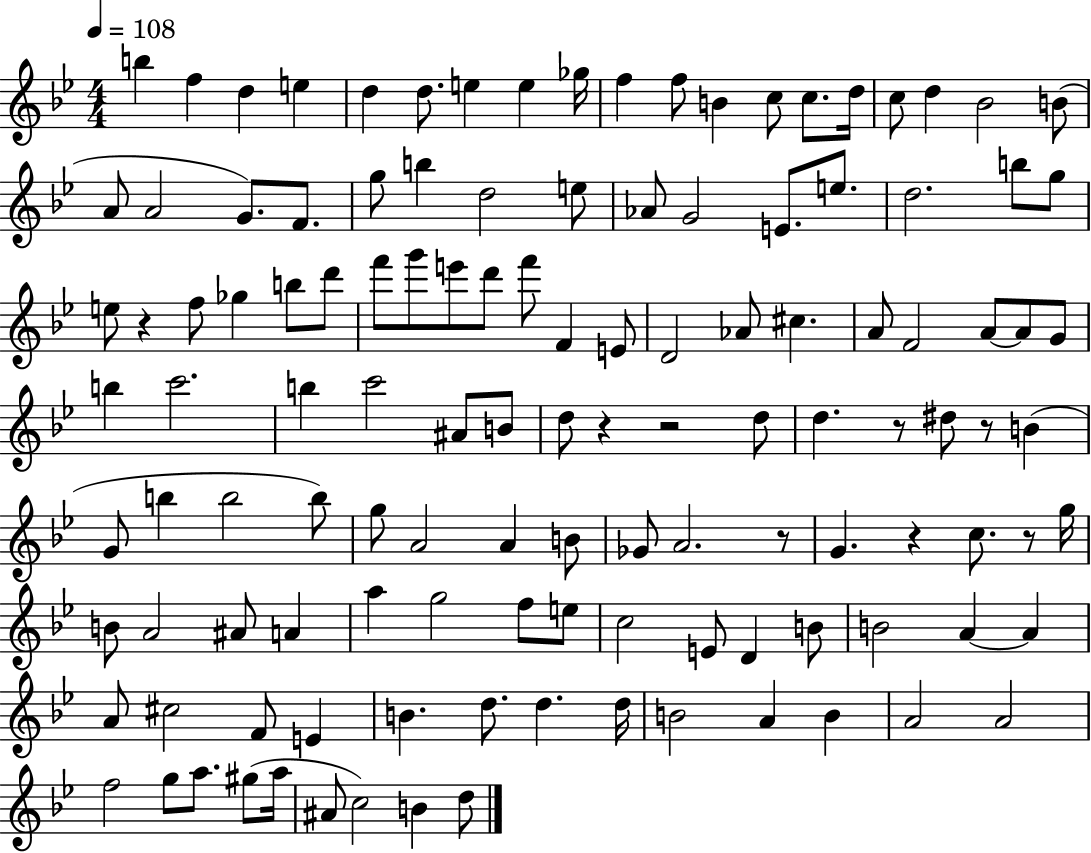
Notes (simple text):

B5/q F5/q D5/q E5/q D5/q D5/e. E5/q E5/q Gb5/s F5/q F5/e B4/q C5/e C5/e. D5/s C5/e D5/q Bb4/h B4/e A4/e A4/h G4/e. F4/e. G5/e B5/q D5/h E5/e Ab4/e G4/h E4/e. E5/e. D5/h. B5/e G5/e E5/e R/q F5/e Gb5/q B5/e D6/e F6/e G6/e E6/e D6/e F6/e F4/q E4/e D4/h Ab4/e C#5/q. A4/e F4/h A4/e A4/e G4/e B5/q C6/h. B5/q C6/h A#4/e B4/e D5/e R/q R/h D5/e D5/q. R/e D#5/e R/e B4/q G4/e B5/q B5/h B5/e G5/e A4/h A4/q B4/e Gb4/e A4/h. R/e G4/q. R/q C5/e. R/e G5/s B4/e A4/h A#4/e A4/q A5/q G5/h F5/e E5/e C5/h E4/e D4/q B4/e B4/h A4/q A4/q A4/e C#5/h F4/e E4/q B4/q. D5/e. D5/q. D5/s B4/h A4/q B4/q A4/h A4/h F5/h G5/e A5/e. G#5/e A5/s A#4/e C5/h B4/q D5/e